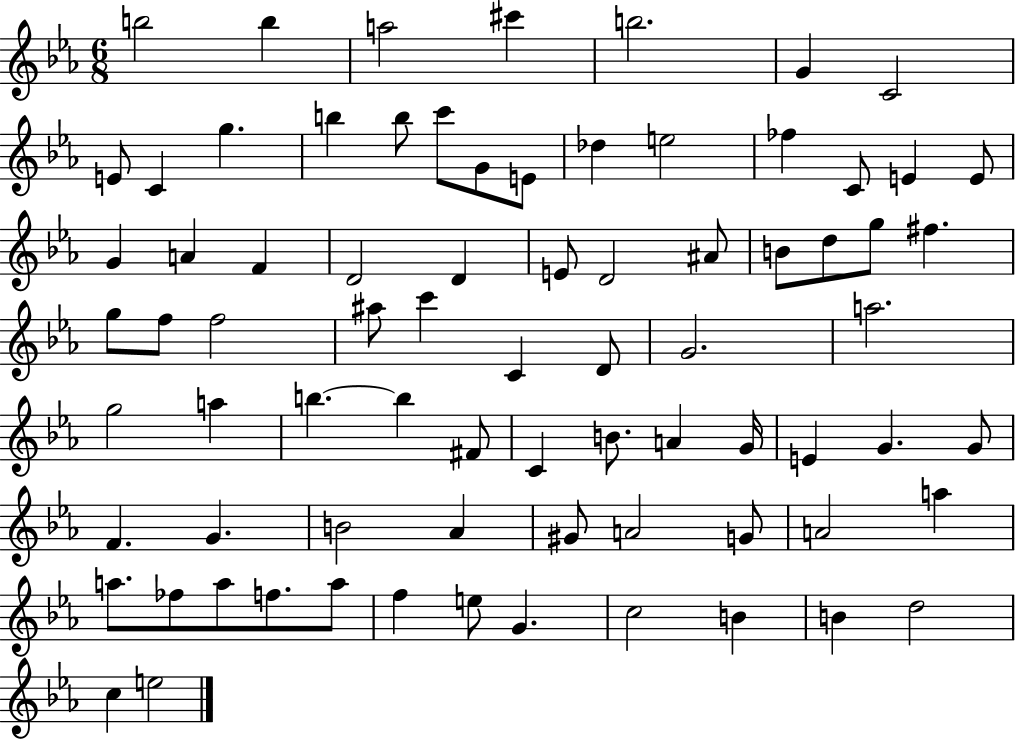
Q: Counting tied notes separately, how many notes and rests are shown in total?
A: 77